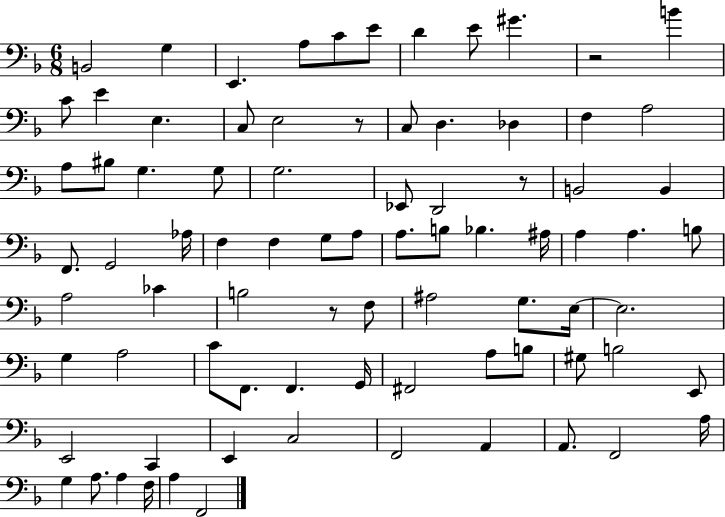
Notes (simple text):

B2/h G3/q E2/q. A3/e C4/e E4/e D4/q E4/e G#4/q. R/h B4/q C4/e E4/q E3/q. C3/e E3/h R/e C3/e D3/q. Db3/q F3/q A3/h A3/e B#3/e G3/q. G3/e G3/h. Eb2/e D2/h R/e B2/h B2/q F2/e. G2/h Ab3/s F3/q F3/q G3/e A3/e A3/e. B3/e Bb3/q. A#3/s A3/q A3/q. B3/e A3/h Cb4/q B3/h R/e F3/e A#3/h G3/e. E3/s E3/h. G3/q A3/h C4/e F2/e. F2/q. G2/s F#2/h A3/e B3/e G#3/e B3/h E2/e E2/h C2/q E2/q C3/h F2/h A2/q A2/e. F2/h A3/s G3/q A3/e. A3/q F3/s A3/q F2/h